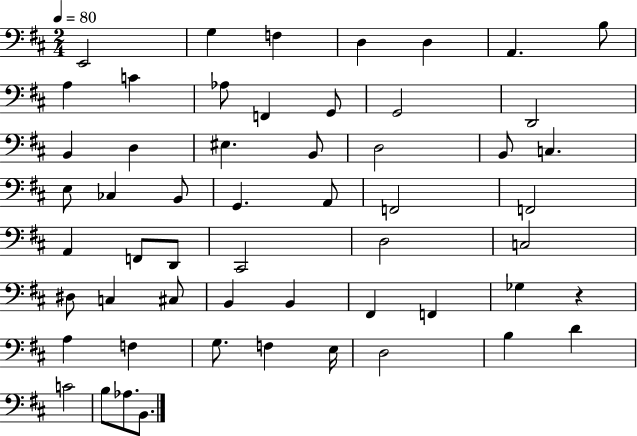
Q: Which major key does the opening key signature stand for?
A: D major